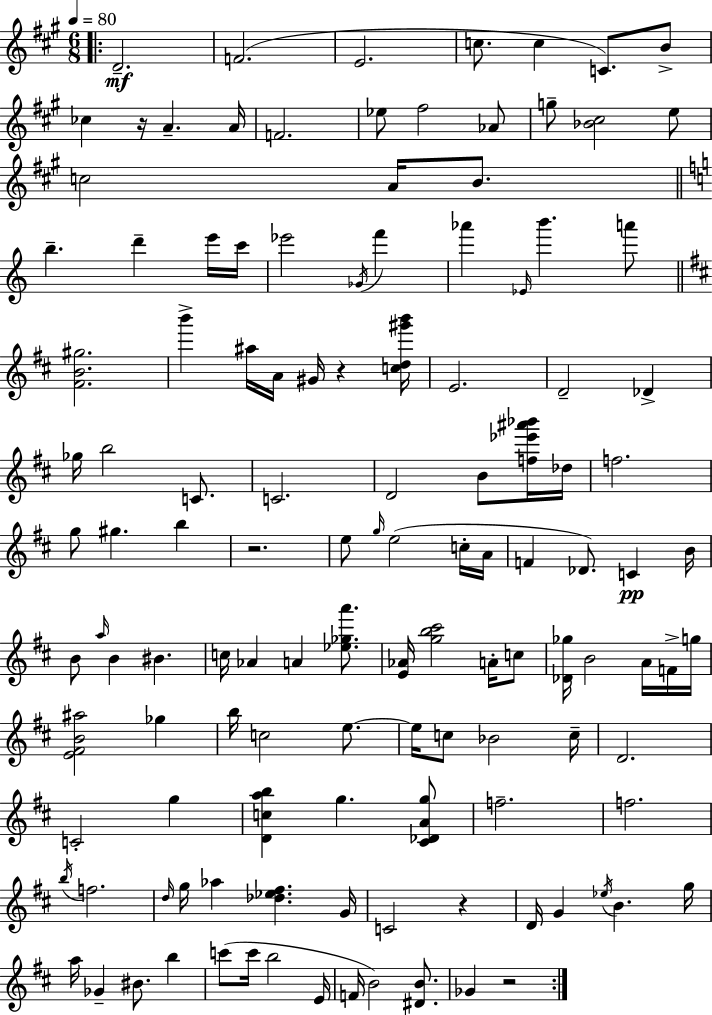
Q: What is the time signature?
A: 6/8